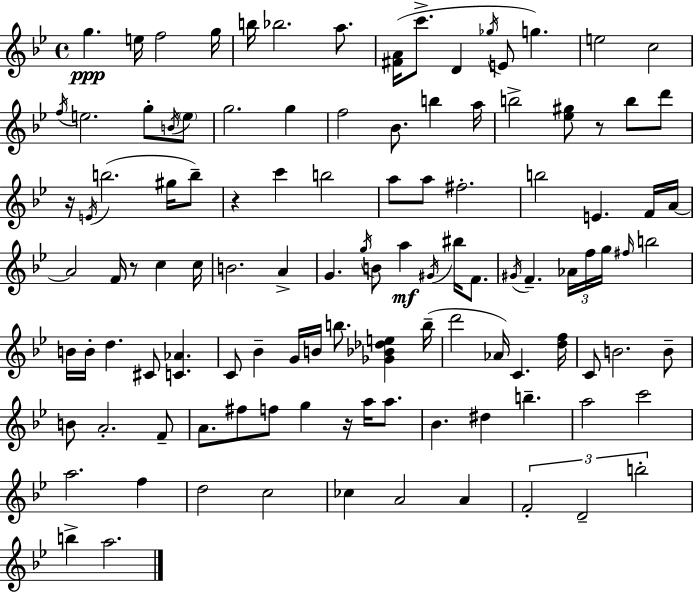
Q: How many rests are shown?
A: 5